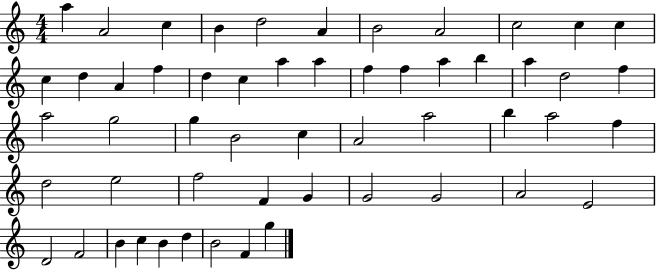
X:1
T:
M:4/4
L:1/8
K:C
a2 A4 c2 | B2 d4 A2 | B4 A4 | c4 c2 c2 |
c2 d2 A2 f2 | d2 c2 a2 a2 | f2 f2 a2 b2 | a2 d4 f2 |
a4 g4 | g2 B4 c2 | A4 a4 | b2 a4 f2 |
d4 e4 | f4 F2 G2 | G4 G4 | A4 E4 |
D4 F4 | B2 c2 B2 d2 | B4 F2 g2 |]